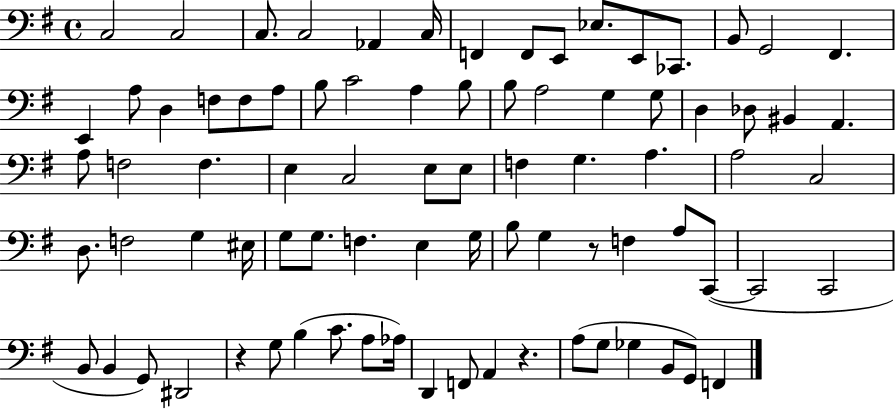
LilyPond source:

{
  \clef bass
  \time 4/4
  \defaultTimeSignature
  \key g \major
  c2 c2 | c8. c2 aes,4 c16 | f,4 f,8 e,8 ees8. e,8 ces,8. | b,8 g,2 fis,4. | \break e,4 a8 d4 f8 f8 a8 | b8 c'2 a4 b8 | b8 a2 g4 g8 | d4 des8 bis,4 a,4. | \break a8 f2 f4. | e4 c2 e8 e8 | f4 g4. a4. | a2 c2 | \break d8. f2 g4 eis16 | g8 g8. f4. e4 g16 | b8 g4 r8 f4 a8 c,8~( | c,2 c,2 | \break b,8 b,4 g,8) dis,2 | r4 g8 b4( c'8. a8 aes16) | d,4 f,8 a,4 r4. | a8( g8 ges4 b,8 g,8) f,4 | \break \bar "|."
}